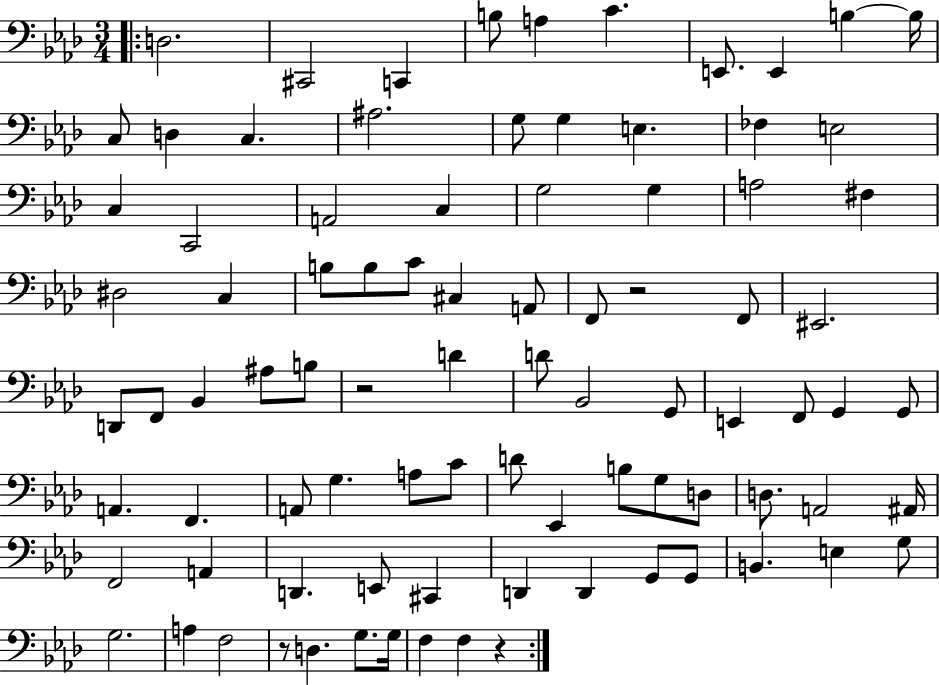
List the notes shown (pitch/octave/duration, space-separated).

D3/h. C#2/h C2/q B3/e A3/q C4/q. E2/e. E2/q B3/q B3/s C3/e D3/q C3/q. A#3/h. G3/e G3/q E3/q. Fb3/q E3/h C3/q C2/h A2/h C3/q G3/h G3/q A3/h F#3/q D#3/h C3/q B3/e B3/e C4/e C#3/q A2/e F2/e R/h F2/e E#2/h. D2/e F2/e Bb2/q A#3/e B3/e R/h D4/q D4/e Bb2/h G2/e E2/q F2/e G2/q G2/e A2/q. F2/q. A2/e G3/q. A3/e C4/e D4/e Eb2/q B3/e G3/e D3/e D3/e. A2/h A#2/s F2/h A2/q D2/q. E2/e C#2/q D2/q D2/q G2/e G2/e B2/q. E3/q G3/e G3/h. A3/q F3/h R/e D3/q. G3/e. G3/s F3/q F3/q R/q